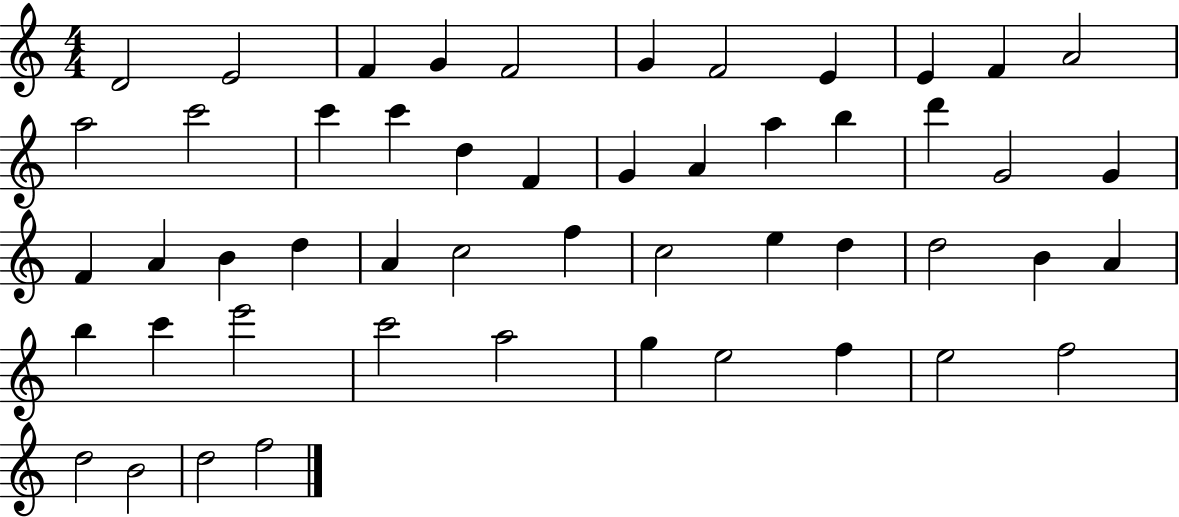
{
  \clef treble
  \numericTimeSignature
  \time 4/4
  \key c \major
  d'2 e'2 | f'4 g'4 f'2 | g'4 f'2 e'4 | e'4 f'4 a'2 | \break a''2 c'''2 | c'''4 c'''4 d''4 f'4 | g'4 a'4 a''4 b''4 | d'''4 g'2 g'4 | \break f'4 a'4 b'4 d''4 | a'4 c''2 f''4 | c''2 e''4 d''4 | d''2 b'4 a'4 | \break b''4 c'''4 e'''2 | c'''2 a''2 | g''4 e''2 f''4 | e''2 f''2 | \break d''2 b'2 | d''2 f''2 | \bar "|."
}